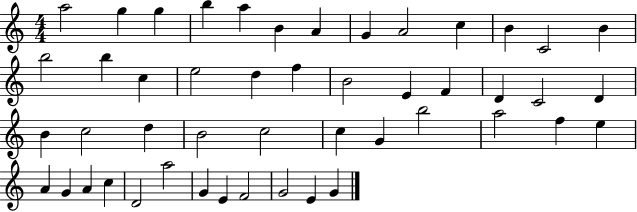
X:1
T:
M:4/4
L:1/8
K:C
a4 g2 g2 | b2 a2 B2 A2 | G2 A4 c2 | B2 C4 B2 |
b4 b2 c2 | e4 d2 f2 | B4 E2 F2 | D2 C4 D2 |
B2 c4 d2 | B4 c4 | c2 G2 b4 | a4 f2 e2 |
A2 G2 A2 c2 | D4 a4 | G2 E2 F4 | G4 E2 G2 |]